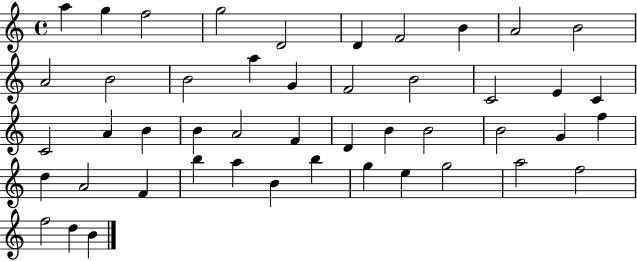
X:1
T:
M:C
L:1/8
K:C
a2 g2 f4 | g4 D4 | D2 F4 B2 | A4 B4 |
A4 B4 | B4 a2 G2 | F4 B4 | C4 E2 C2 |
C4 A2 B2 | B2 A4 F2 | D2 B2 B4 | B4 G2 f2 |
d2 A4 F2 | b2 a2 B2 b2 | g2 e2 g4 | a4 f4 |
f4 d2 B2 |]